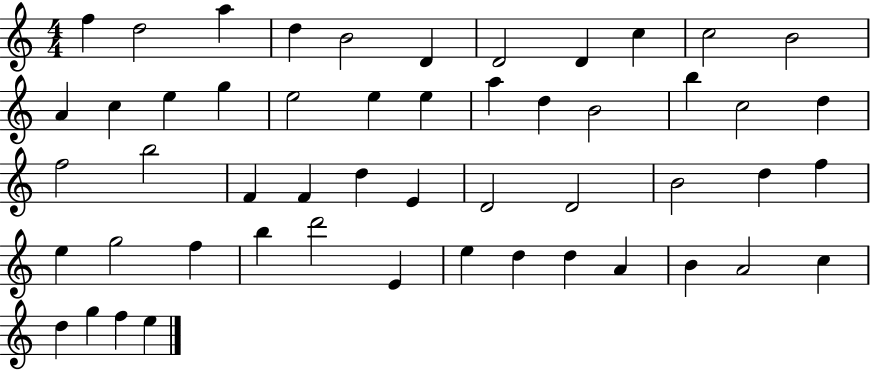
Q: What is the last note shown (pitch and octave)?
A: E5